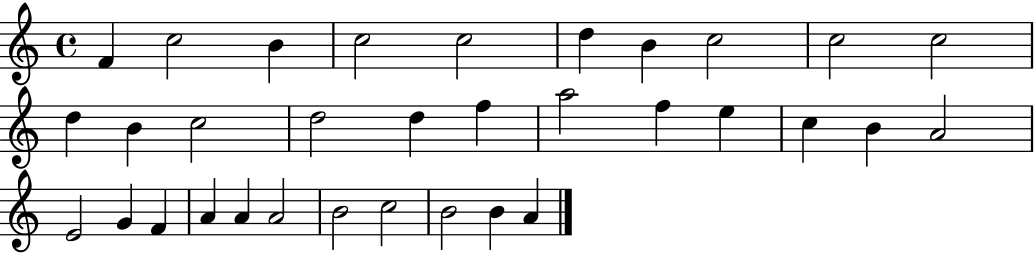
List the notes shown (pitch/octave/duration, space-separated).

F4/q C5/h B4/q C5/h C5/h D5/q B4/q C5/h C5/h C5/h D5/q B4/q C5/h D5/h D5/q F5/q A5/h F5/q E5/q C5/q B4/q A4/h E4/h G4/q F4/q A4/q A4/q A4/h B4/h C5/h B4/h B4/q A4/q